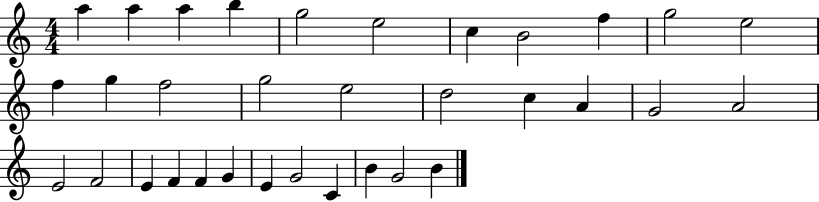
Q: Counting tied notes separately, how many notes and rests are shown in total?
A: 33